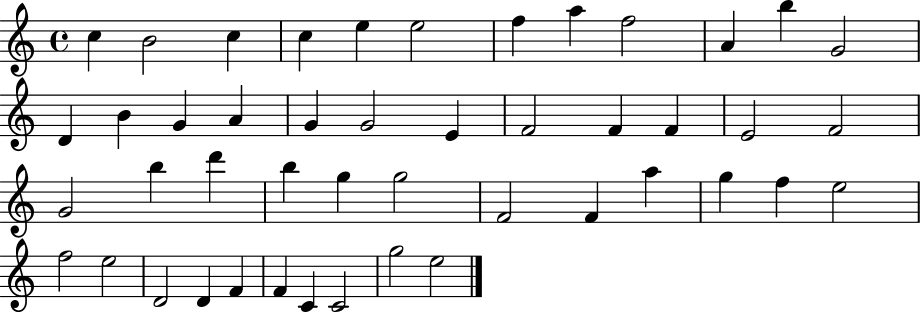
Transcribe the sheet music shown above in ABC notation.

X:1
T:
M:C
L:1/8
K:C
c2 B4 c2 | c2 e2 e4 | f2 a2 f4 | A2 b2 G4 |
D2 B2 G2 A2 | G2 G4 E2 | F4 F2 F2 | E4 F4 |
G4 b2 d'2 | b2 g2 g4 | F4 F2 a2 | g2 f2 e4 |
f4 e4 | D4 D2 F2 | F2 C2 C4 | g4 e4 |]